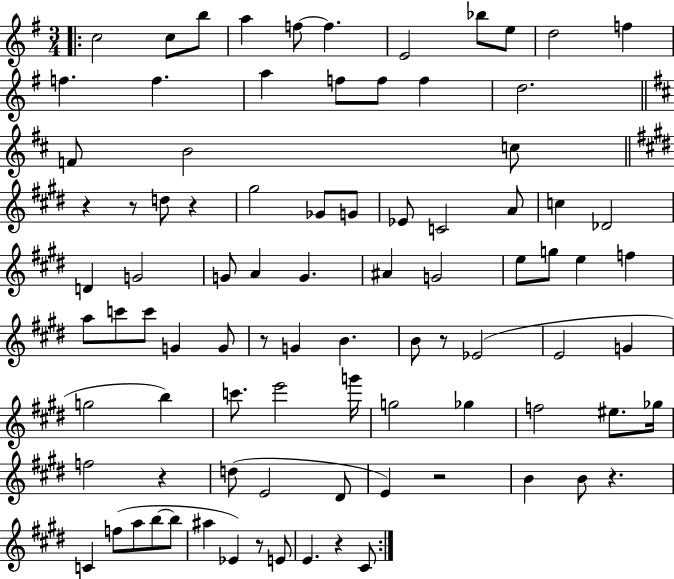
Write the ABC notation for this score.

X:1
T:
M:3/4
L:1/8
K:G
|: c4 c b | a2 =f- =f3 | E4 _b e | d4 =f2 |
=f3 =f3 | a2 =f =f =f2 | d6 ||
K:Bm
=F B4 =c ||
K:E
z2 z =d z2 | g4 _G =G | _E =C4 A | =c2 _D4 |
=D2 =G4 | =G A2 =G3 | ^A2 =G4 | e =g e2 =f2 |
a =c' =c' =G2 =G | z =G2 B3 | B z (_E4 | E4 =G2 |
=g4 b2) | =c'3/2 e'4 =g'/2 | =g4 _g2 | =f4 ^e3/2 _g/2 |
=f4 z2 | (=d E4 ^D | E2) z4 | B2 B z3 |
=C2 (=f a b- b | ^a2 _E2) z =E | E3 z2 C :|